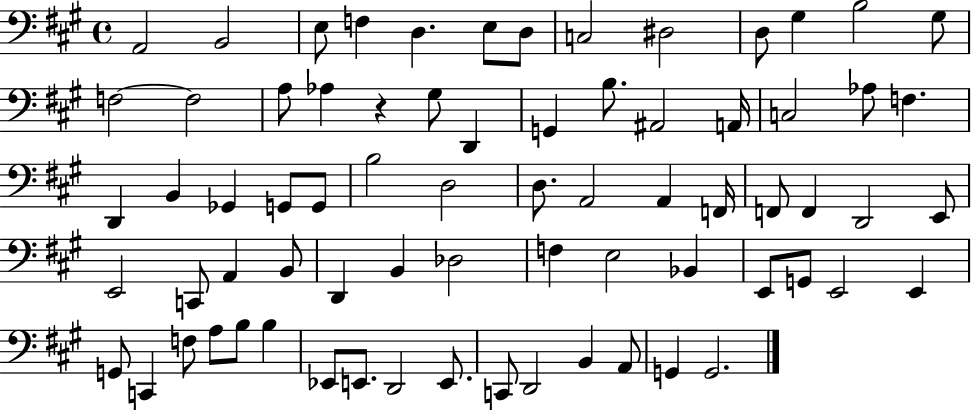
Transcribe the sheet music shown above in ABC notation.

X:1
T:
M:C
L:1/8
K:A clef=bass
A,,4 B,,4 | E, =F,2 D,3 E, D, | =C,4 ^D,4 | D, G,2 B,4 G, |
=F,4- =F,4 | A, _A,2 z2 G, D,,2 | =G,,2 B,3/2 ^A,,4 =A,,/2 | =C,4 _A, =F,3 |
D,,2 B,,2 _G,,2 =G,, =G,, | B,4 D,4 | D,3/2 A,,4 A,,2 =F,,/2 | =F,, =F,,2 D,,4 E,, |
E,,4 =C,, A,,2 B,, | D,,2 B,,2 _D,4 | =F,2 E,4 _B,,2 | E,, =G,, E,,4 E,,2 |
=G,, =C,,2 =F, A, B, B,2 | _E,, =E,,3/2 D,,4 =E,,3/2 | =C,, D,,4 B,,2 A,, | =G,,2 =G,,6 |]